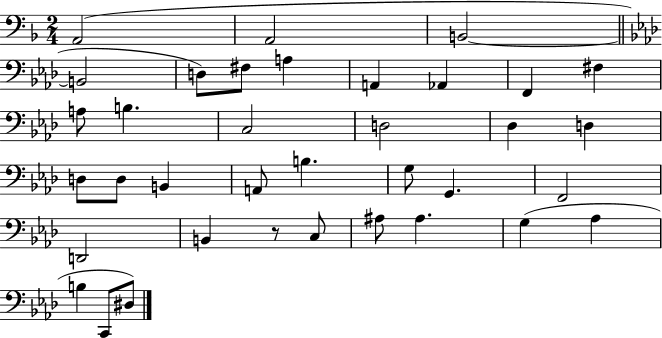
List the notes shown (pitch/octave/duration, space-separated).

A2/h A2/h B2/h B2/h D3/e F#3/e A3/q A2/q Ab2/q F2/q F#3/q A3/e B3/q. C3/h D3/h Db3/q D3/q D3/e D3/e B2/q A2/e B3/q. G3/e G2/q. F2/h D2/h B2/q R/e C3/e A#3/e A#3/q. G3/q Ab3/q B3/q C2/e D#3/e